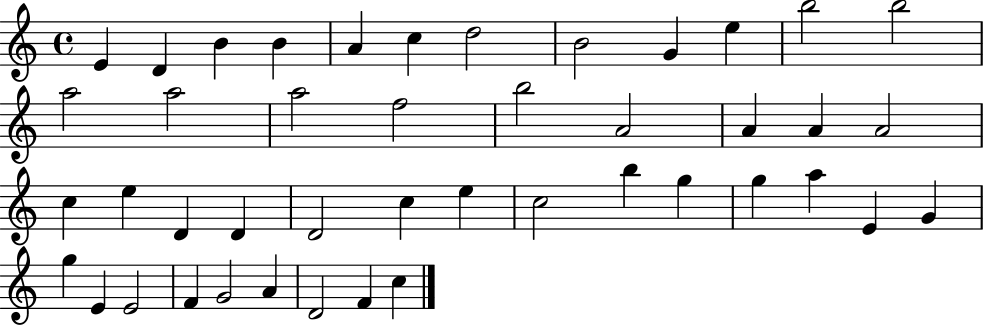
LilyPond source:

{
  \clef treble
  \time 4/4
  \defaultTimeSignature
  \key c \major
  e'4 d'4 b'4 b'4 | a'4 c''4 d''2 | b'2 g'4 e''4 | b''2 b''2 | \break a''2 a''2 | a''2 f''2 | b''2 a'2 | a'4 a'4 a'2 | \break c''4 e''4 d'4 d'4 | d'2 c''4 e''4 | c''2 b''4 g''4 | g''4 a''4 e'4 g'4 | \break g''4 e'4 e'2 | f'4 g'2 a'4 | d'2 f'4 c''4 | \bar "|."
}